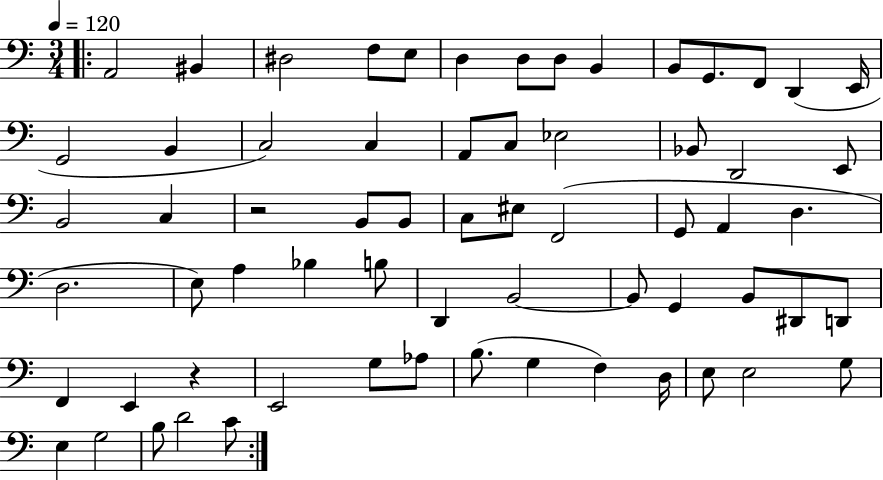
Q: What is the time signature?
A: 3/4